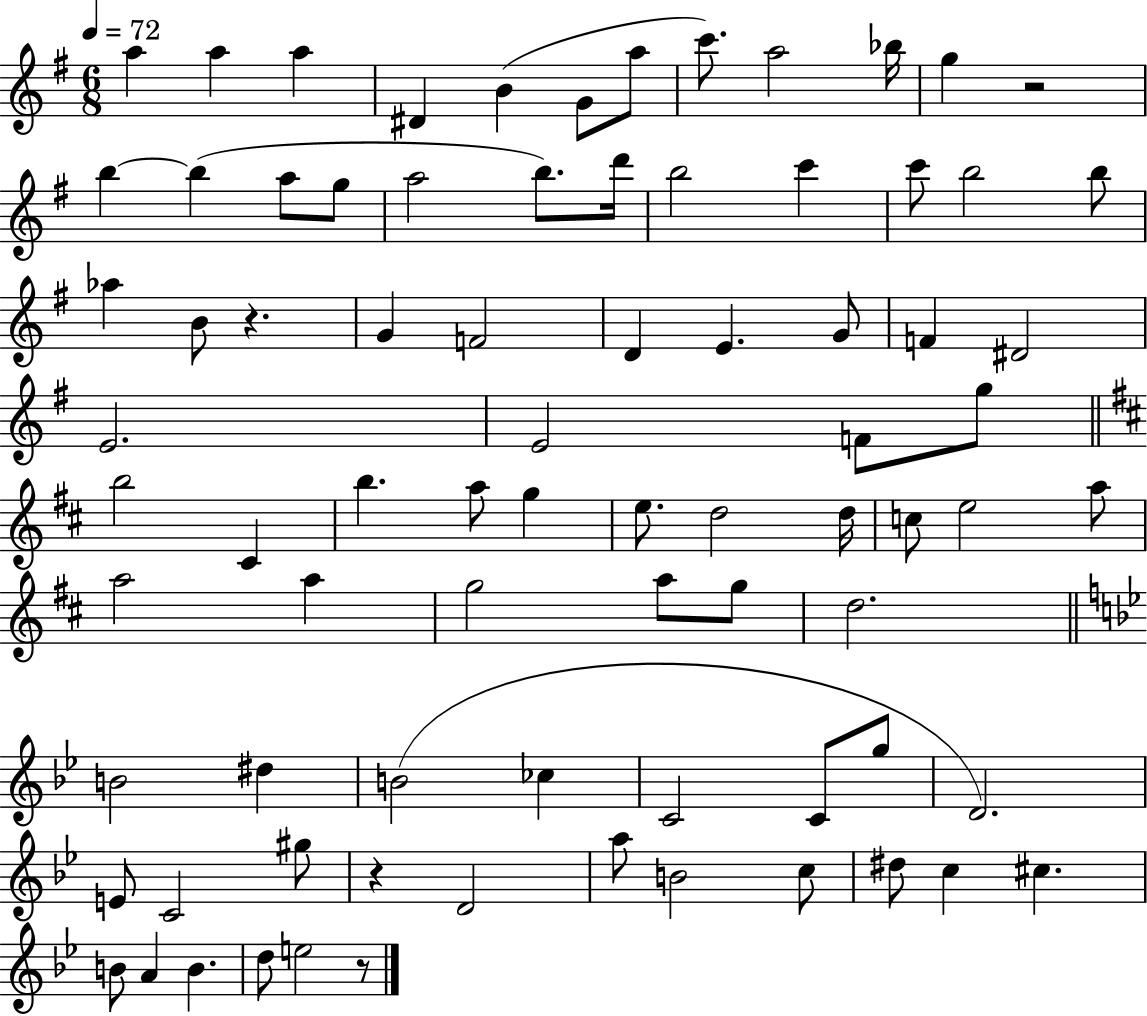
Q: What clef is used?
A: treble